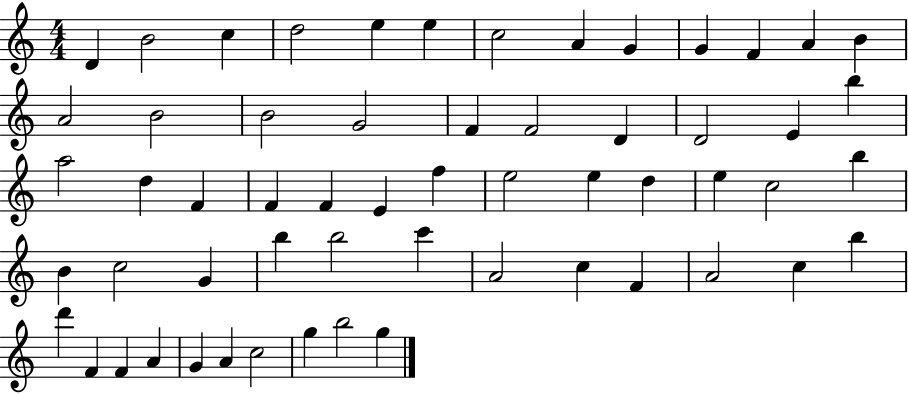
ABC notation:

X:1
T:
M:4/4
L:1/8
K:C
D2 B4 c2 | d4 e2 e2 | c4 A2 G2 | G2 F2 A2 B2 |
A4 B4 | B4 G4 | F2 F4 D2 | D4 E2 b2 |
a4 d2 F2 | F2 F2 E2 f2 | e4 e2 d2 | e2 c4 b2 |
B2 c4 G2 | b2 b4 c'2 | A4 c2 F2 | A4 c2 b2 |
d'2 F2 F2 A2 | G2 A2 c4 | g2 b4 g2 |]